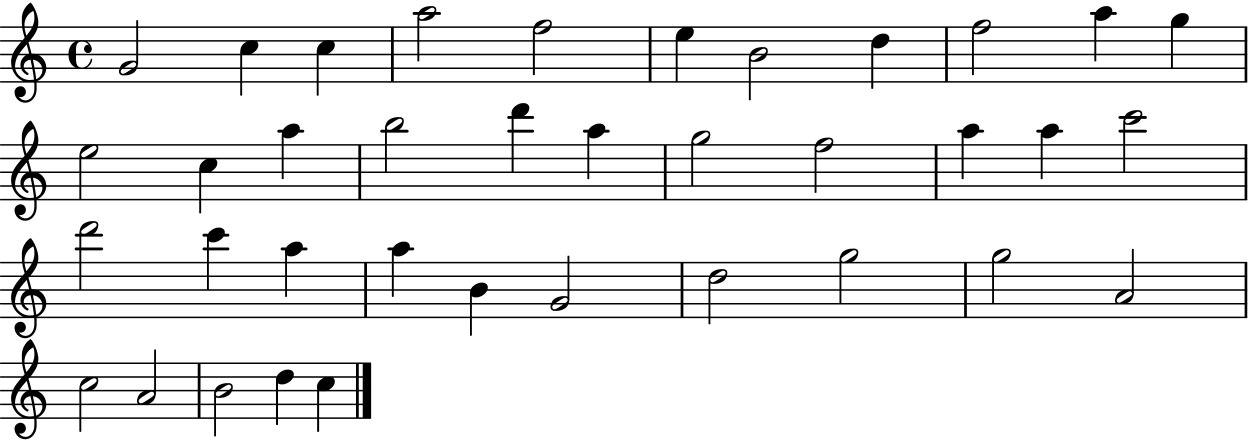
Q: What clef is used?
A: treble